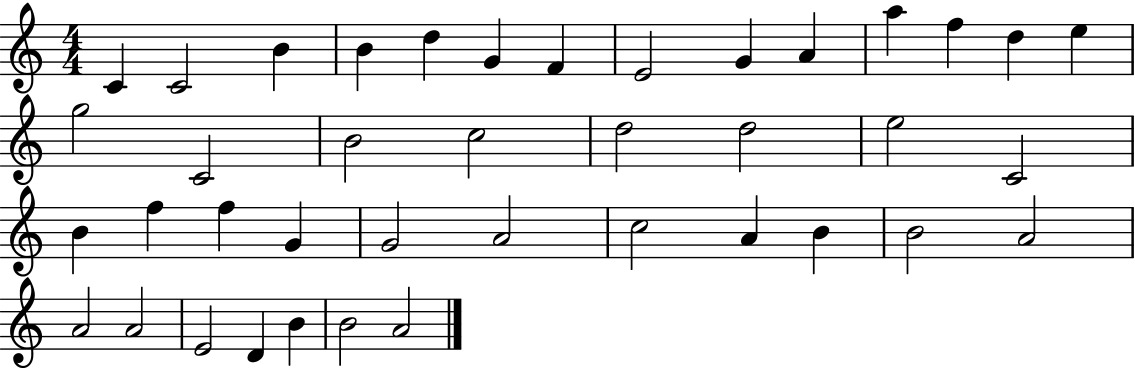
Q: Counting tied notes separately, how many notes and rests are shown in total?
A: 40